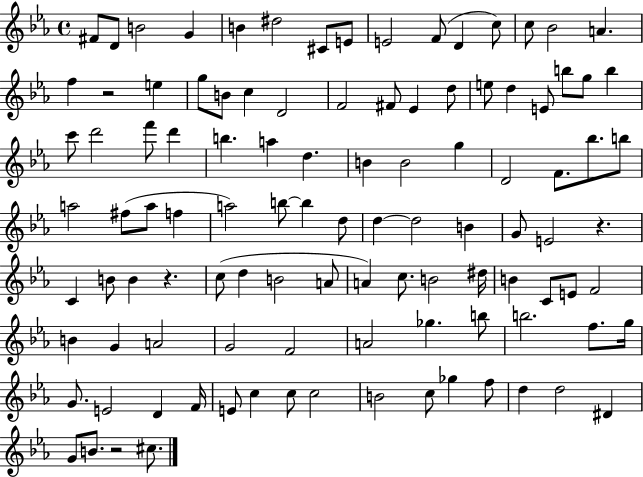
X:1
T:
M:C
L:1/8
K:Eb
^F D =B4 G2 | =B2 ^d4 ^C =E | =E4 (F D2 c) | c B4 =A3 |
f2 z4 =e2 | g =B c2 D4 | F4 ^F E2 d | =e d2 =E =b g =b2 |
c' d'4 f' d'2 | =b3 =a2 d3 | =B2 =B4 g2 | D4 F3/2 b3/2 =b |
=a4 (^f =a =f2 | =a4) =b- =b2 d | d2- d4 =B2 | G =E4 z3 |
C2 =B =B2 z3 | (c d2 =B4 =A | =A2) c3/2 =B4 ^d/2 | =B2 C =E F4 |
=B2 G2 =A4 | G4 F4 | =A4 _g3 =b | =b6 f3/2 g/2 |
G3/2 =E4 D2 F/2 | =E c2 c c4 | =B4 c _g2 f | d2 d4 ^D2 |
G =B3/2 z4 ^c3/2 |]